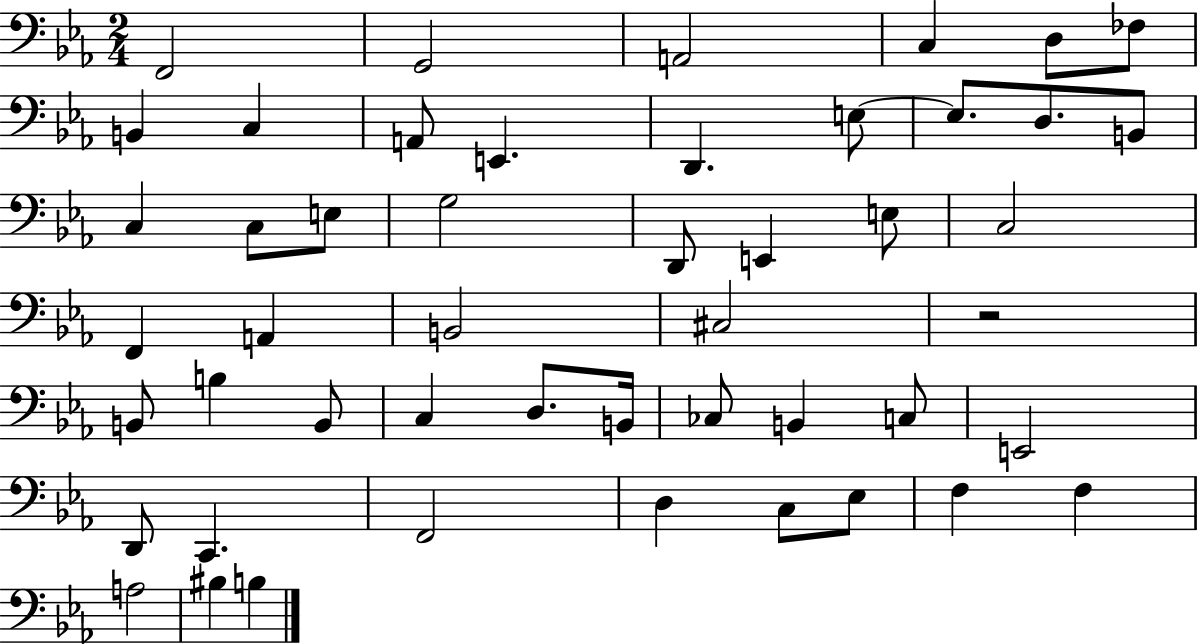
{
  \clef bass
  \numericTimeSignature
  \time 2/4
  \key ees \major
  f,2 | g,2 | a,2 | c4 d8 fes8 | \break b,4 c4 | a,8 e,4. | d,4. e8~ | e8. d8. b,8 | \break c4 c8 e8 | g2 | d,8 e,4 e8 | c2 | \break f,4 a,4 | b,2 | cis2 | r2 | \break b,8 b4 b,8 | c4 d8. b,16 | ces8 b,4 c8 | e,2 | \break d,8 c,4. | f,2 | d4 c8 ees8 | f4 f4 | \break a2 | bis4 b4 | \bar "|."
}